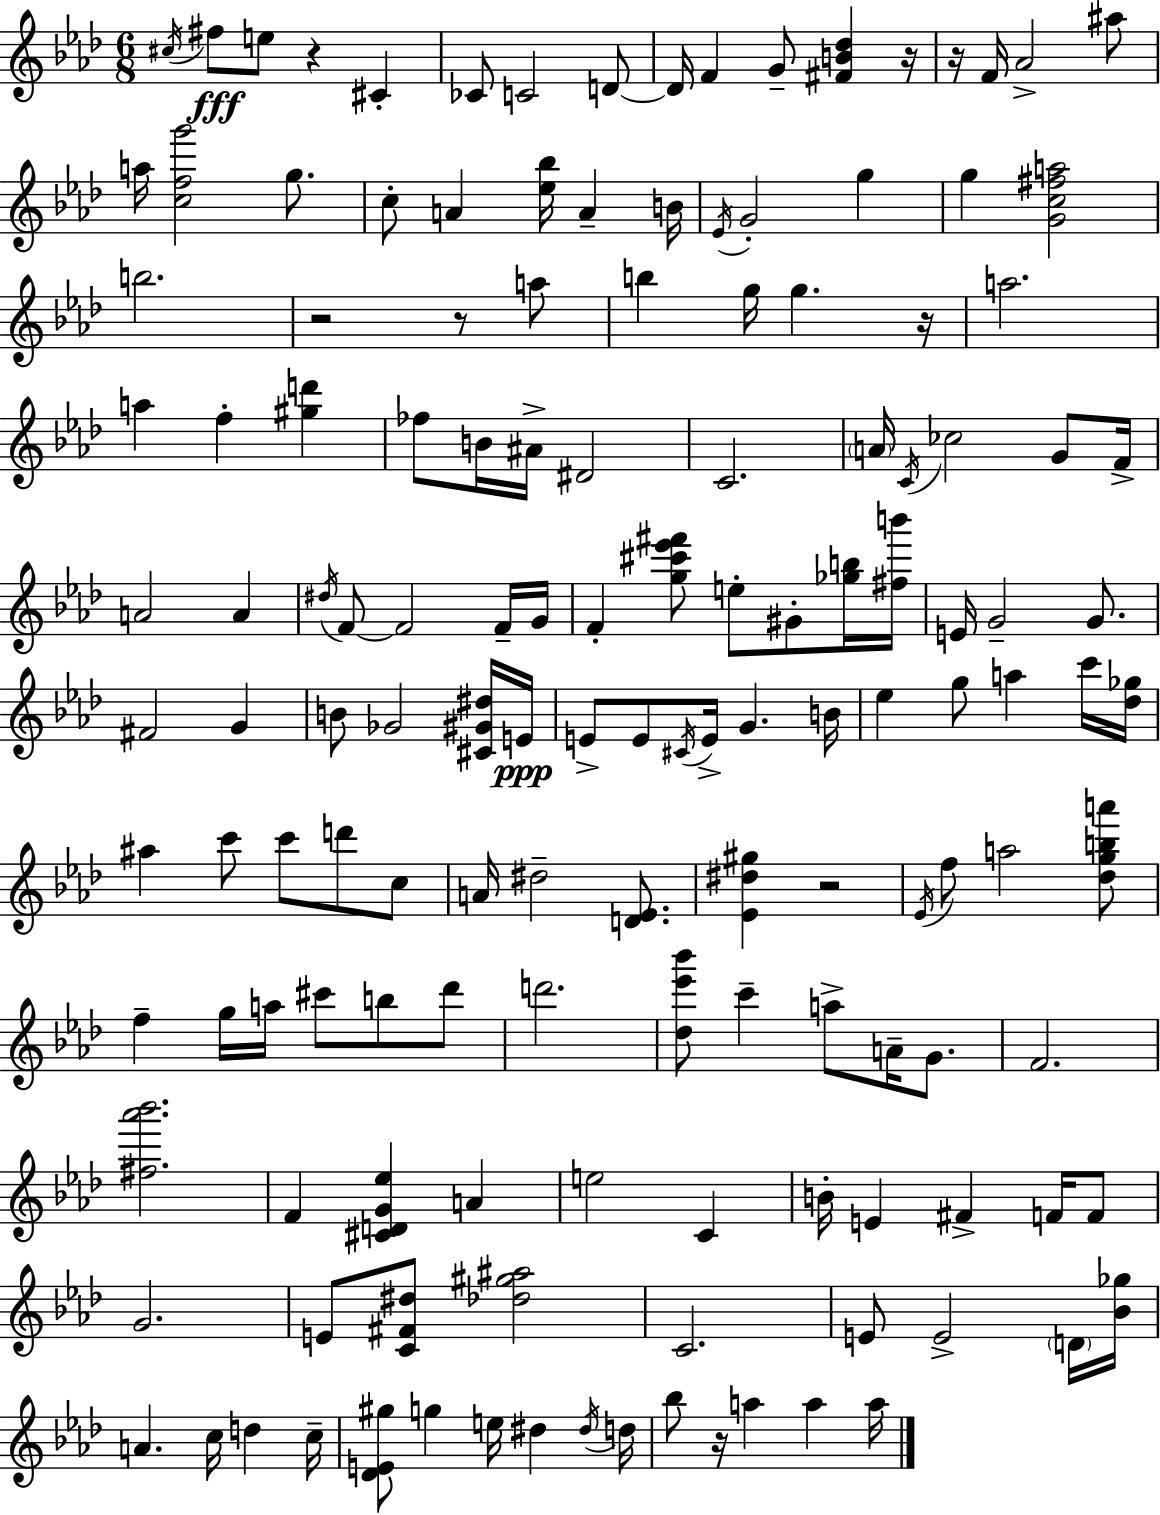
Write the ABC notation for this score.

X:1
T:
M:6/8
L:1/8
K:Ab
{/^c/2} !fff!^f =e z2 .^C2 | _C =C4 =D- | =D/2 F2 !tenuto!G [^F=B_d]2 z/2 | z/2 F/2 !accent!A4 ^a |
=a/2 [cfg']4 g3/2 | .c =A2 [eb]/2 !tenuto!=A2 =B/2 | {/E/2} .G4 g2 | g2 [Gc^f=a]4 |
=b6 | z4 z =a | =b2 g/2 g3 z/2 | =a6 |
=a2 .f2 [^g=d']2 | _f =B/2 !accent!^A/2 ^D4 | C6 | =A/2 {/C/2} _c4 G !accent!F/2 |
=A4 =A2 | {/^d/2} F- F4 !tenuto!F/2 G/2 | .F2 [g^c'e'^f'] .=e .^G [_g=b]/2 [^f=b']/2 | =E/2 !tenuto!G4 G3/2 |
^F4 G2 | =B _G4 [^C^G^d]/2 !ppp!=E/2 | !accent!=E =E {/^C/2} !accent!=E/2 G3 =B/2 | e2 g =a2 c'/2 [d_g]/2 |
^a2 c' c' =d' c | =A/2 !tenuto!^d4 [=DE]3/2 | [E^d^g]2 z4 | {/E/2} f =a4 [dg=b=a'] |
!tenuto!f2 g/2 =a/2 ^c' =b d' | =d'6 | [de'b'] !tenuto!c'2 !accent!=a !tenuto!=A/2 G3/2 | F6 |
[^fa'b']6 | F2 [^C=DGe]2 =A2 | =e4 C2 | .=B/2 =E2 !accent!^F2 =F/2 =F |
G6 | =E [C^F^d] [_d^g^a]4 | C6 | =E !accent!=E4 =D/2 [B_g]/2 |
=A3 c/2 =d2 !tenuto!c/2 | [D=E^g] =g2 =e/2 ^d2 {/^d/2} =d/2 | b z/2 =a2 =a2 =a/2 |]